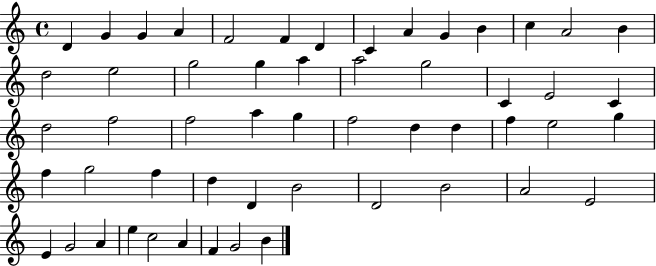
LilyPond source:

{
  \clef treble
  \time 4/4
  \defaultTimeSignature
  \key c \major
  d'4 g'4 g'4 a'4 | f'2 f'4 d'4 | c'4 a'4 g'4 b'4 | c''4 a'2 b'4 | \break d''2 e''2 | g''2 g''4 a''4 | a''2 g''2 | c'4 e'2 c'4 | \break d''2 f''2 | f''2 a''4 g''4 | f''2 d''4 d''4 | f''4 e''2 g''4 | \break f''4 g''2 f''4 | d''4 d'4 b'2 | d'2 b'2 | a'2 e'2 | \break e'4 g'2 a'4 | e''4 c''2 a'4 | f'4 g'2 b'4 | \bar "|."
}